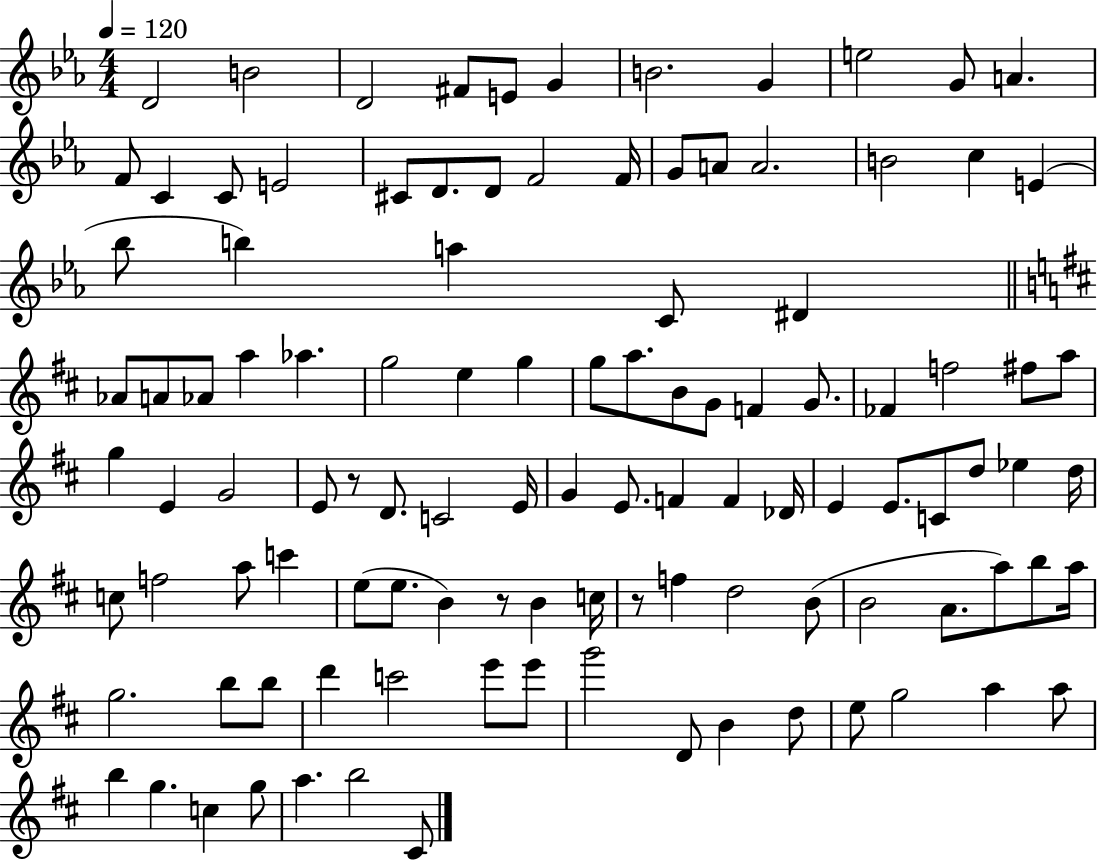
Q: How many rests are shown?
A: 3